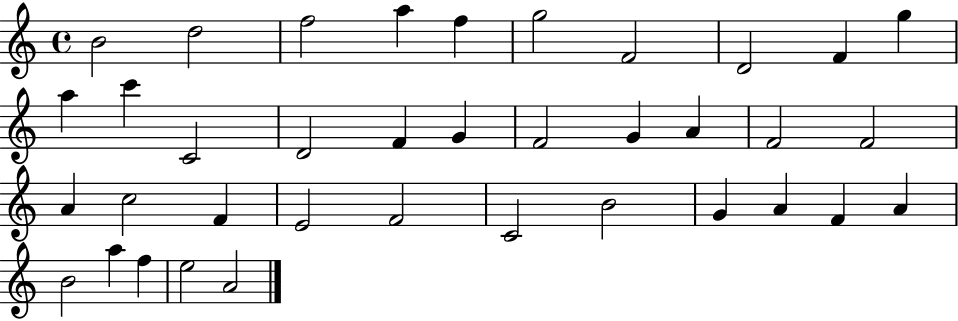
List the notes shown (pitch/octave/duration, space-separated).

B4/h D5/h F5/h A5/q F5/q G5/h F4/h D4/h F4/q G5/q A5/q C6/q C4/h D4/h F4/q G4/q F4/h G4/q A4/q F4/h F4/h A4/q C5/h F4/q E4/h F4/h C4/h B4/h G4/q A4/q F4/q A4/q B4/h A5/q F5/q E5/h A4/h